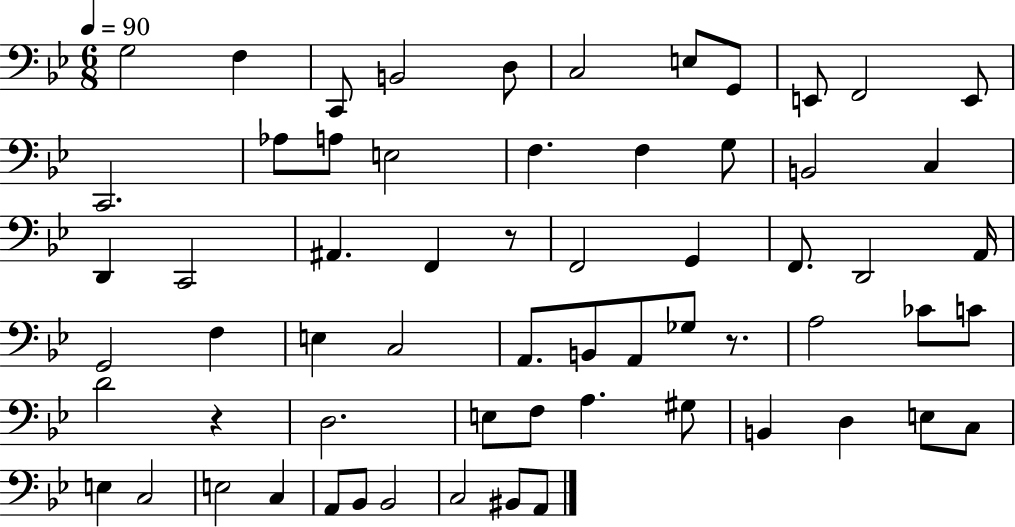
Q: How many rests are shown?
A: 3